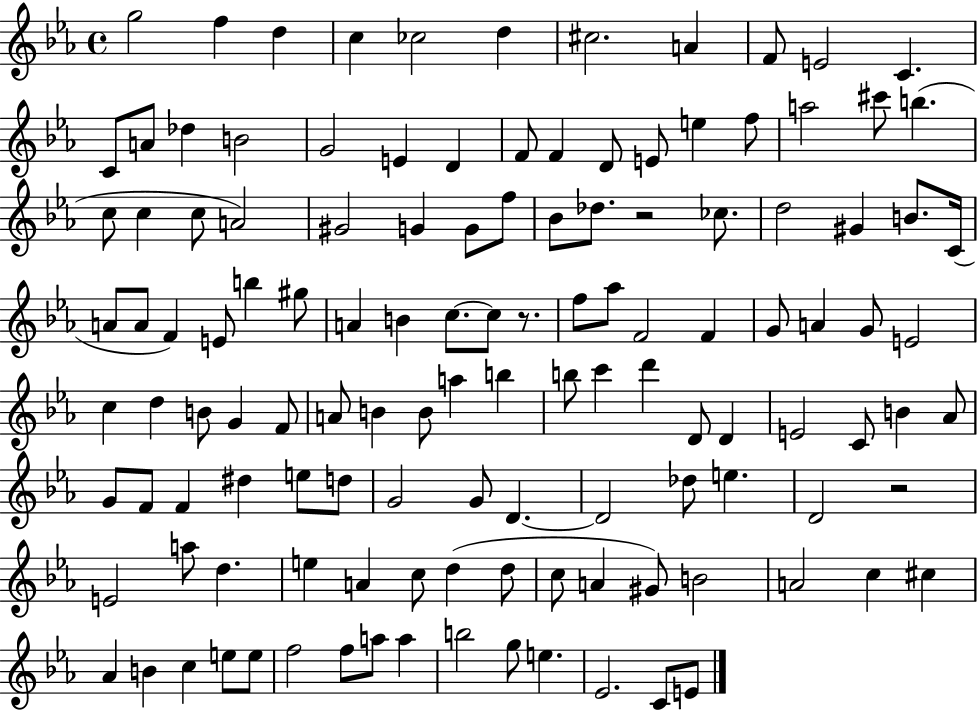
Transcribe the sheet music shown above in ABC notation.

X:1
T:
M:C
L:1/8
K:Eb
g4 f2 d2 | c2 _c4 d2 | ^c6 =A2 | F =E4 C3 |
C =A _d2 =B4 | G4 =E2 D2 | F F2 D =E =e2 f | =a4 ^c' (=b3 |
c c2 c =A4) | ^G4 =G2 =G f | B _d3/2 z4 _c3/2 | d4 ^G2 =B3/2 (C/2 |
=A =A F2) =E =b2 ^g | =A2 =B2 c3/2- c z3/2 | f a F4 F2 | G =A2 G =E4 |
c2 d2 =B G2 F | =A =B2 =B =a2 =b2 | =b c'2 d'2 D D2 | =E4 C =B2 A |
G F F2 ^d2 =e =d | G4 G D3- | D4 _d =e3 | D4 z4 |
=E4 =a d3 | =e2 =A2 c (d2 d | c =A2 ^G) =B4 | =A4 c2 ^c2 |
A2 =B2 c2 =e =e | f4 f =a =a2 | =b4 g =e3 | E6 C =E |]